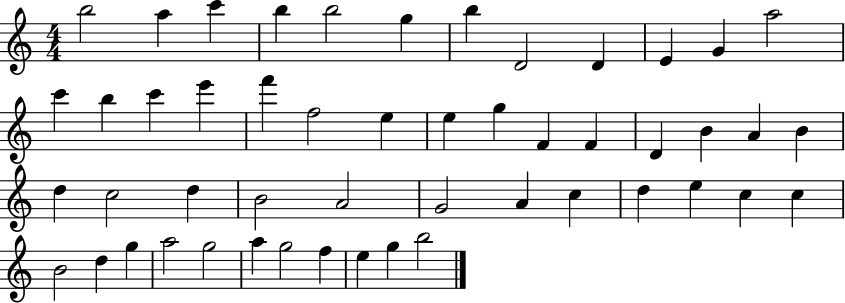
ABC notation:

X:1
T:
M:4/4
L:1/8
K:C
b4 a2 c'2 | b2 b4 g2 | b2 D4 D2 | E2 G2 a4 |
c'2 b2 c'2 e'2 | f'2 f4 e2 | e2 g2 F2 F2 | D2 B2 A2 B2 |
d2 c4 d2 | B4 A4 | G4 A2 c2 | d2 e2 c2 c2 |
B4 d2 g2 | a4 g4 | a2 g4 f2 | e2 g2 b4 |]